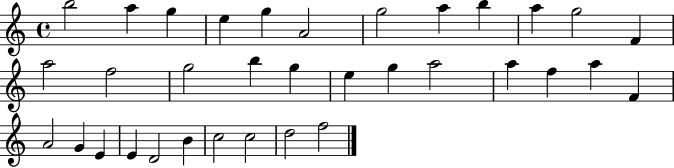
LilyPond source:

{
  \clef treble
  \time 4/4
  \defaultTimeSignature
  \key c \major
  b''2 a''4 g''4 | e''4 g''4 a'2 | g''2 a''4 b''4 | a''4 g''2 f'4 | \break a''2 f''2 | g''2 b''4 g''4 | e''4 g''4 a''2 | a''4 f''4 a''4 f'4 | \break a'2 g'4 e'4 | e'4 d'2 b'4 | c''2 c''2 | d''2 f''2 | \break \bar "|."
}